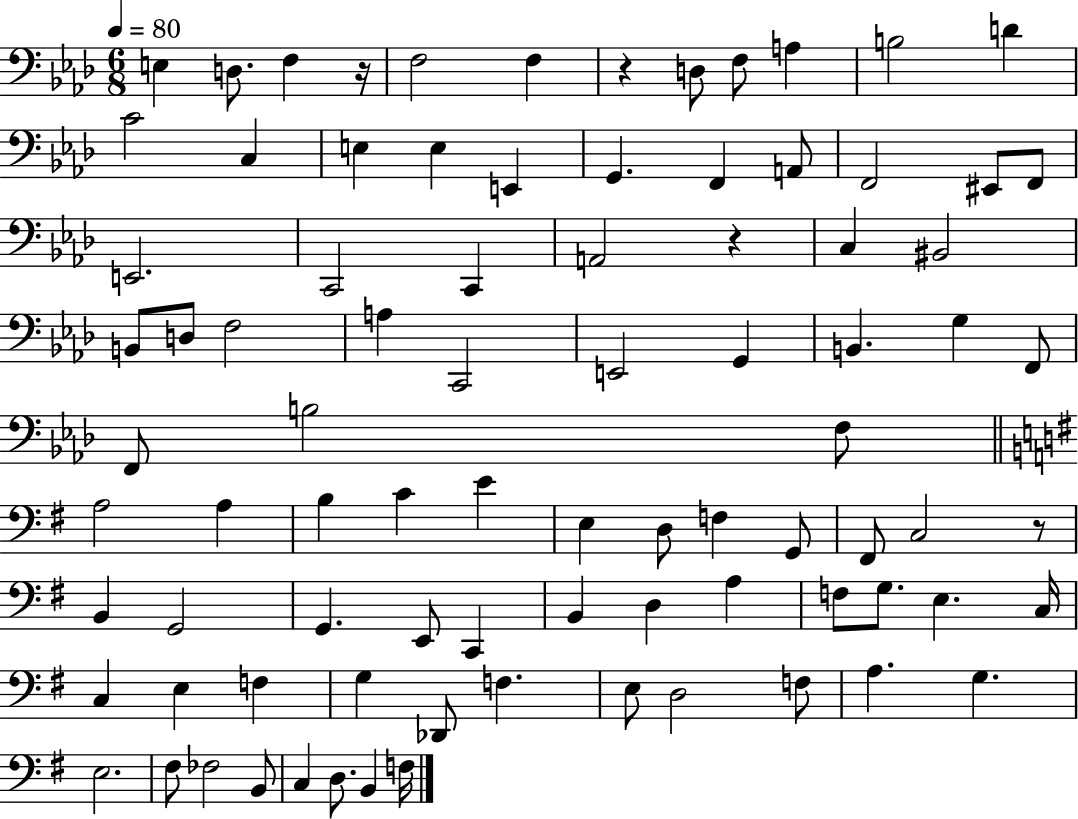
E3/q D3/e. F3/q R/s F3/h F3/q R/q D3/e F3/e A3/q B3/h D4/q C4/h C3/q E3/q E3/q E2/q G2/q. F2/q A2/e F2/h E#2/e F2/e E2/h. C2/h C2/q A2/h R/q C3/q B#2/h B2/e D3/e F3/h A3/q C2/h E2/h G2/q B2/q. G3/q F2/e F2/e B3/h F3/e A3/h A3/q B3/q C4/q E4/q E3/q D3/e F3/q G2/e F#2/e C3/h R/e B2/q G2/h G2/q. E2/e C2/q B2/q D3/q A3/q F3/e G3/e. E3/q. C3/s C3/q E3/q F3/q G3/q Db2/e F3/q. E3/e D3/h F3/e A3/q. G3/q. E3/h. F#3/e Fb3/h B2/e C3/q D3/e. B2/q F3/s